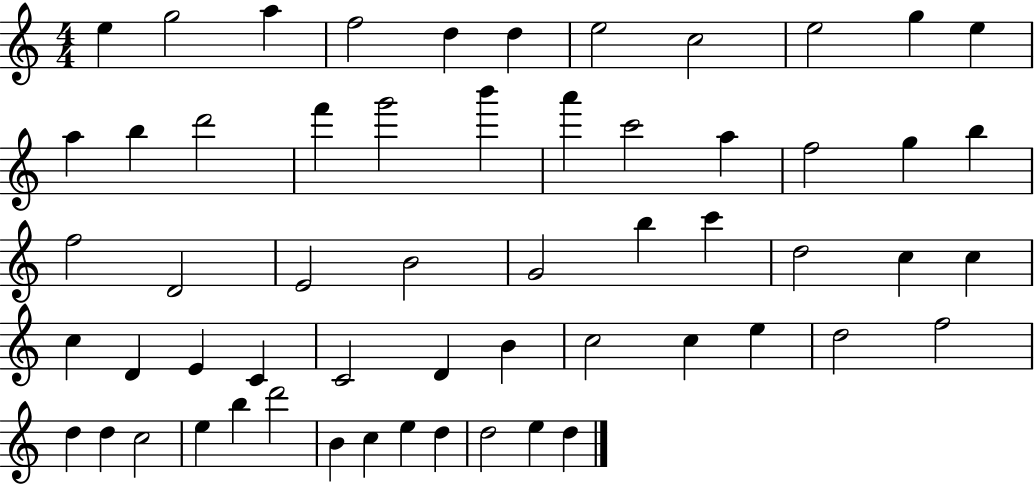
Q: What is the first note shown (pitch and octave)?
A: E5